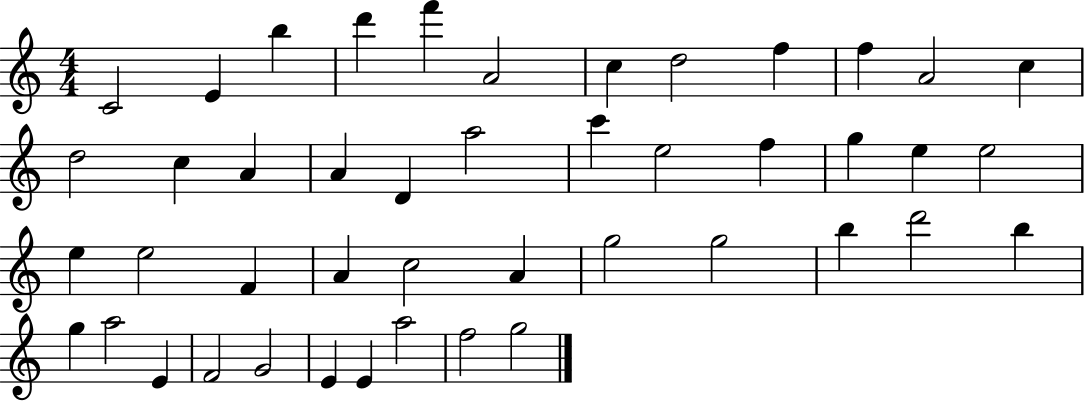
C4/h E4/q B5/q D6/q F6/q A4/h C5/q D5/h F5/q F5/q A4/h C5/q D5/h C5/q A4/q A4/q D4/q A5/h C6/q E5/h F5/q G5/q E5/q E5/h E5/q E5/h F4/q A4/q C5/h A4/q G5/h G5/h B5/q D6/h B5/q G5/q A5/h E4/q F4/h G4/h E4/q E4/q A5/h F5/h G5/h